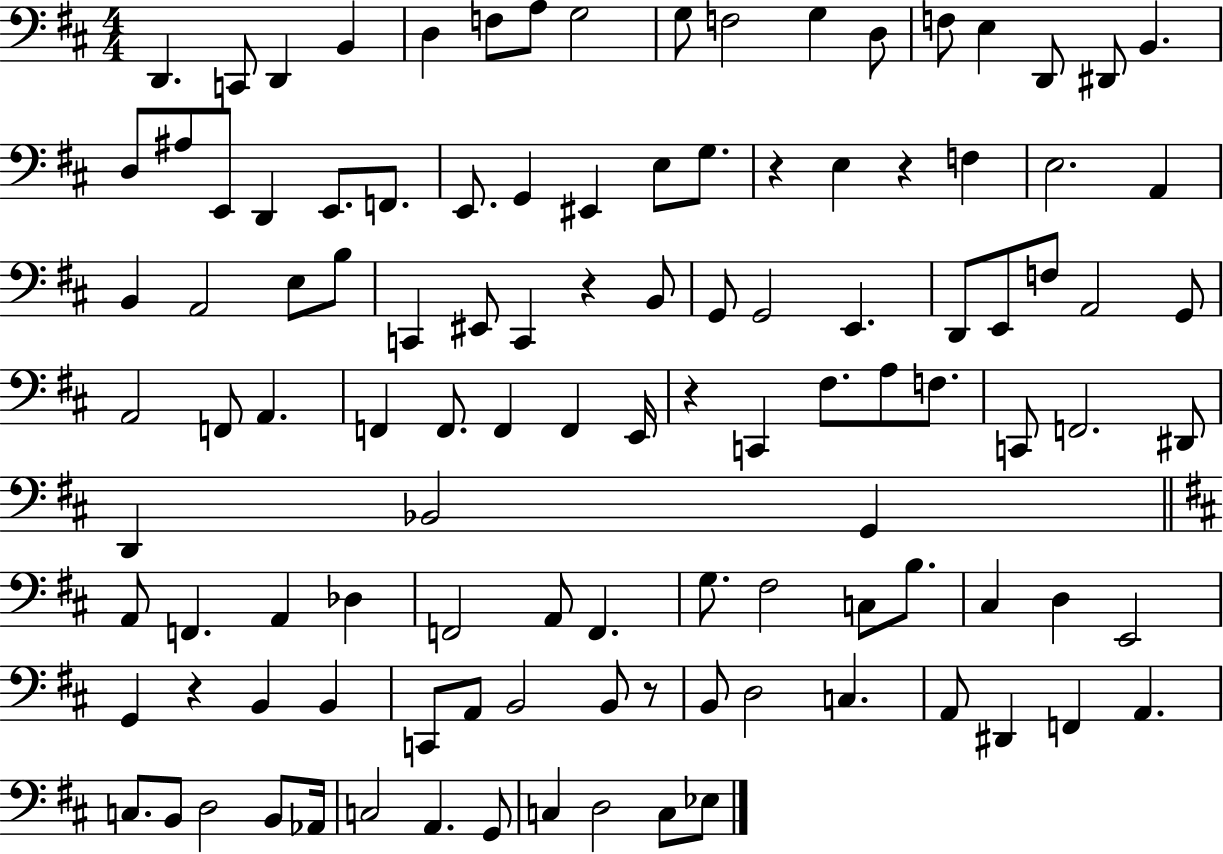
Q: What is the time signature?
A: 4/4